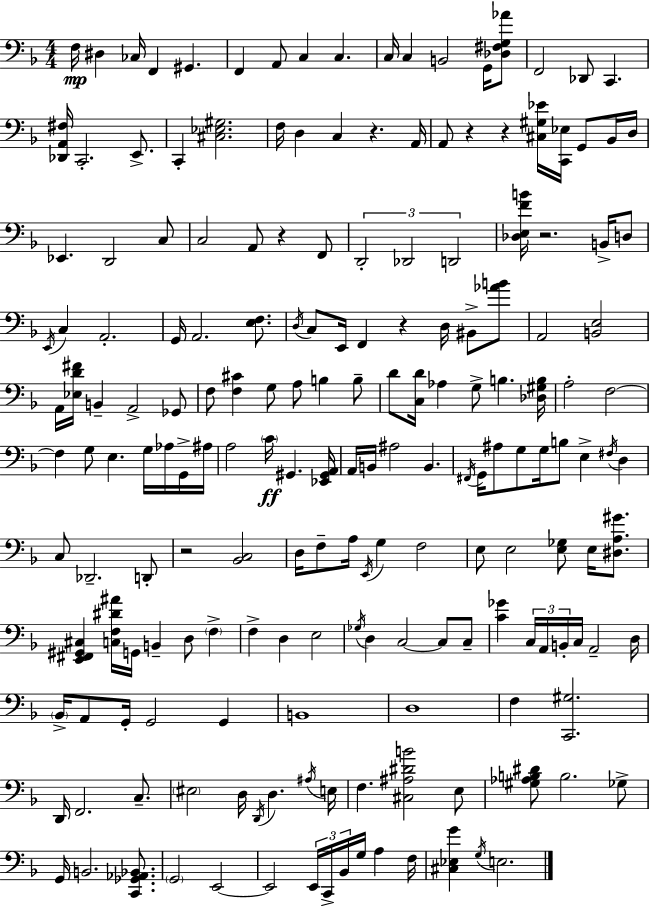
X:1
T:
M:4/4
L:1/8
K:F clef=bass
!mp!F,/2 ^D,2 _C,/2 F,,2 ^G,,3 | F,,2 A,, C,2 C,3 | C,/2 C,2 =B,,4 G,,/2 [_D,^F,G,_A] | F,,4 _D,, C,,3 |
[_D,,A,,^F,]/2 .C,,6 !accent!E,,3/2 | .C,,2 [^C,_E,^G,]6 | F,/2 D,2 C,2 z3 A,,/2 | A,, z2 z2 [^C,^G,_E]/2 [=C,,_E,]/2 =G,, B,,/2 D,/2 |
_E,,3 D,,4 C, | C,4 A,, z2 F,, | (3.D,,4 _D,,4 =D,,4 | [_D,E,F=B]/2 z6 !accent!=B,,/2 =D, |
{/E,,/2} C,2 .A,,6 | G,,/2 A,,6 [E,F,]3/2 | {/D,/2} C, E,,/2 F,,2 z2 D,/2 !accent!^B,, [_A=B] | A,,4 [=B,,E,]4 |
A,,/2 [_E,D^F]/2 !tenuto!=B,,2 !accent!A,,4 _G,, | F, [F,^C]2 G, A, =B,2 !tenuto!=B, | D [C,D]/2 _A,2 !accent!G, =B,3 [_D,^G,=B,]/2 | .A,4 F,4- |
F,2 G, E,3 G,/2 _A,/2 !accent!G,,/2 ^A,/2 | A,4 !ff!C/2 ^G,,3 [_E,,^G,,A,,]/2 | A,,/2 =B,,/2 ^A,4 =B,,3 | {/^F,,/2} G,,/2 ^A, G, G,/2 =B, !accent!E,2 {/^F,/2} D,2 |
C, !tenuto!_D,,6 .=D,, | z4 [B,,C,]4 | D,/2 !tenuto!F, A,/2 {/E,,/2} G,2 F,4 | E, E,4 [E,_G,] E,/2 [^D,A,^G]3/2 |
[E,,^F,,^G,,^C,]2 [=C,=F,^D^A]/2 =G,,/2 !tenuto!=B,,2 =D, !accent!=F,2 | !accent!F,2 D,2 E,4 | {/_G,/2} D,2 C,4- C, !tenuto!C, | [C_G]2 (3C,/2 A,,/2 .=B,,/2 C,/2 !tenuto!A,,4 D,/2 |
!accent!B,,/2 A,, .G,,/2 G,,4 G,,2 | =B,,8 | D,8 | F,2 [C,,^G,]6 |
D,,/2 F,,6 !tenuto!C,3/2 | ^E,4 D,/2 {/D,,/2} D,3 {/^A,/2} =E,/2 | F,3 [^C,^A,^D=B]4 E, | [^G,_A,=B,^D] =B,6 !accent!_G, |
G,,/2 =B,,6 [C,,_G,,_A,,_B,,]3/2 | G,,4 E,,4- | E,,4 (3E,,/2 !accent!C,,/2 B,,/2 G,/2 A,2 F,/2 | [^C,_E,G]2 {/G,/2} =E,6 |]